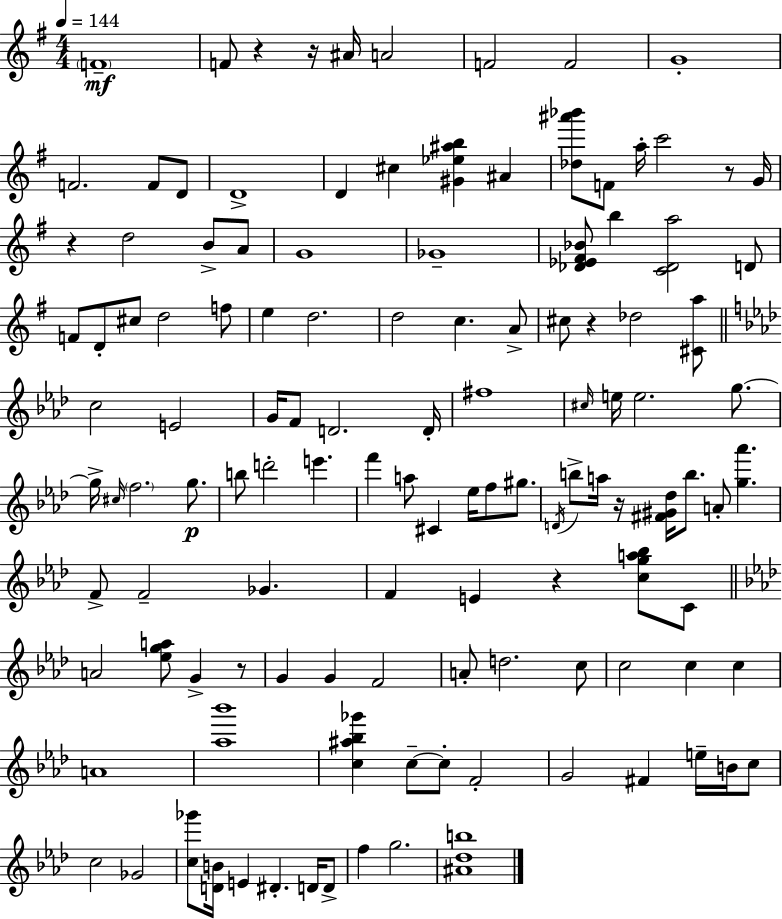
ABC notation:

X:1
T:
M:4/4
L:1/8
Q:1/4=144
K:Em
!mf!!tenuto!=F8 | =F z2 z/2 ^A/2 =A4 | =F4 =F4 | .G8 |
=F6 =F D | !accent!D8 | D2 ^c2 [^G_e^ab]2 ^A2 | [_d^a'_b'] =F .=a/2 c'4 z G/2 |
z2 d4 !accent!B A | G8 | !tenuto!_G8 | [_D_EF_B] =b2 [C_Da]4 =D |
=F .D ^c d4 =f | e2 d6 | d4 c3 !accent!A | ^c z2 _d4 [^Ca] ||
K:Fm
c4 =E4 | G/2 F =D6 .=D/2 | ^f8 | {^c/2} =e/2 =e6 g3/2- |
!accent!g/2 {^c/2} f6 !p!g3/2 | =b .=d'4 =e'3 | f'2 =a ^C2 e/2 f ^g3/2 | {/=D/2} !accent!=b =a/2 z/2 [^F^G_d]/2 =b3/2 .=A [=g_a']3 |
!accent!F !tenuto!F4 _G3 | F2 =E2 z2 [cg=ab] C ||
K:Ab
=A4 [eg=a] !accent!G2 z | G2 G2 F4 | .=A =d6 c | c4 c2 c2 |
=A8 | [ab']8 | [c^ab_g']2 !tenuto!c- .c .F4 | G4 ^F2 !tenuto!=e/2 =B/2 c |
c4 _G4 | [c_g'] [=D=B]/2 =E2 .^D3 =D/2 !accent!=D | f2 g6 | [^Ad=b]8 |]